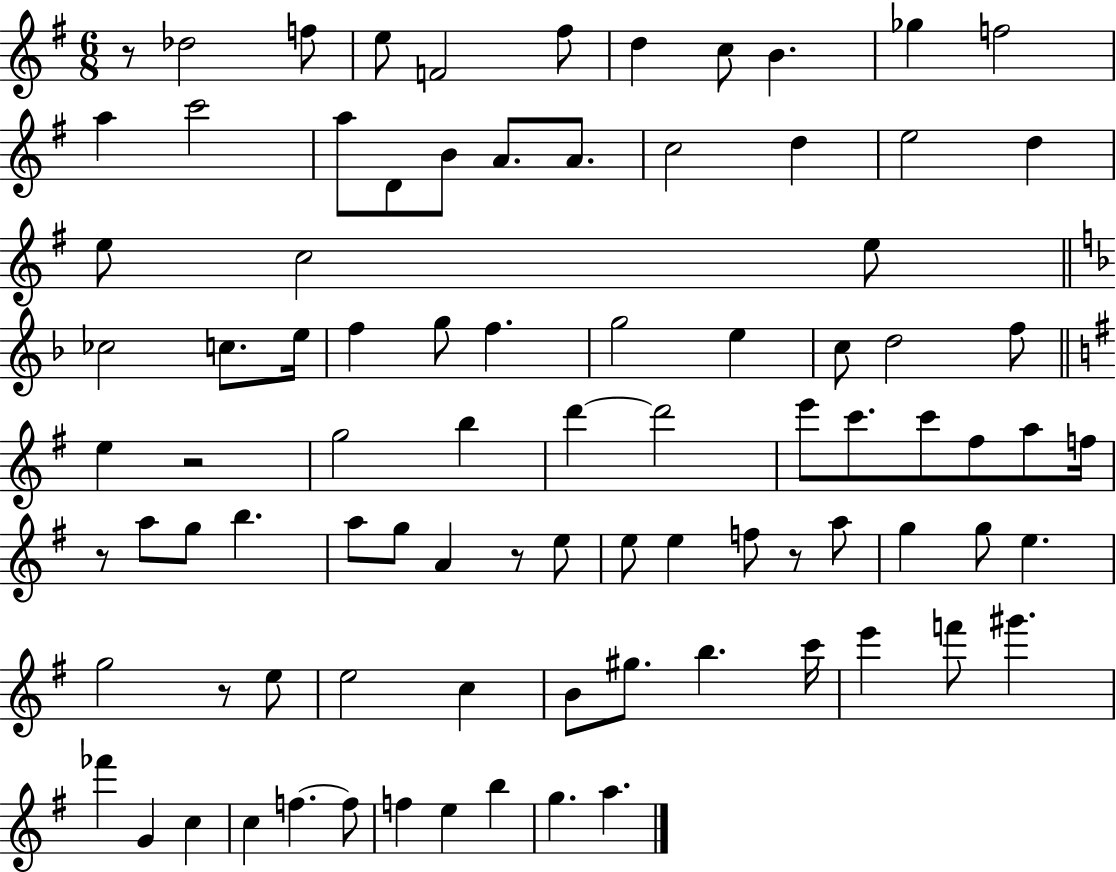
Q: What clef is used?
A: treble